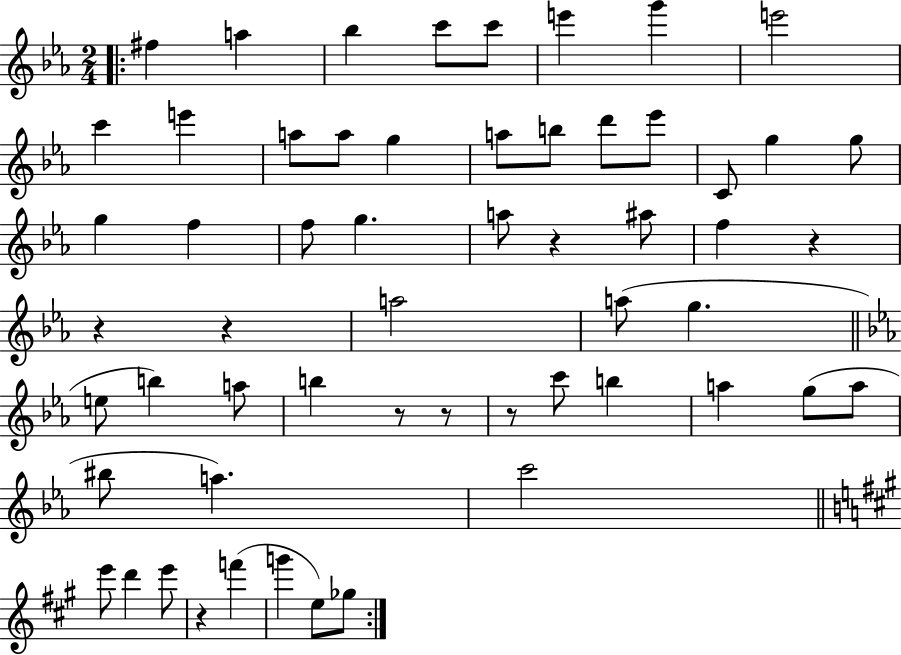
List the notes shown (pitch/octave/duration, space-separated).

F#5/q A5/q Bb5/q C6/e C6/e E6/q G6/q E6/h C6/q E6/q A5/e A5/e G5/q A5/e B5/e D6/e Eb6/e C4/e G5/q G5/e G5/q F5/q F5/e G5/q. A5/e R/q A#5/e F5/q R/q R/q R/q A5/h A5/e G5/q. E5/e B5/q A5/e B5/q R/e R/e R/e C6/e B5/q A5/q G5/e A5/e B#5/e A5/q. C6/h E6/e D6/q E6/e R/q F6/q G6/q E5/e Gb5/e